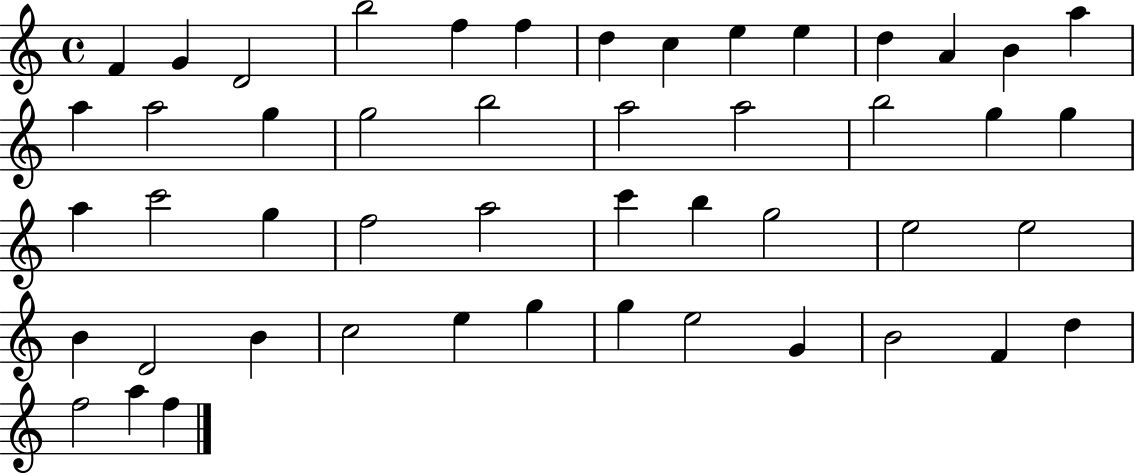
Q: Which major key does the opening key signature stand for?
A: C major